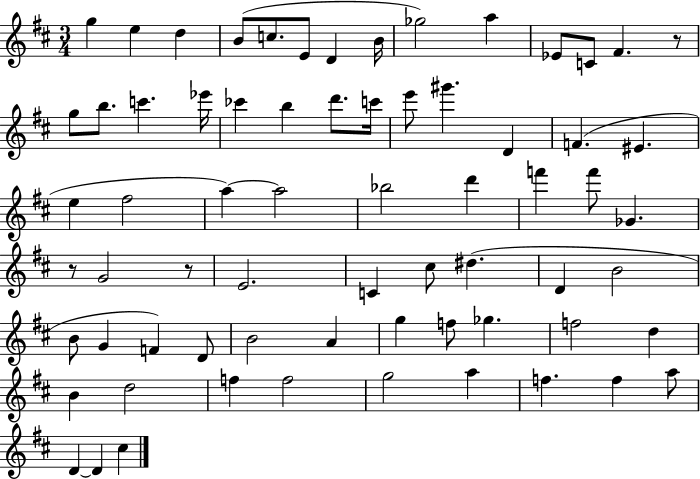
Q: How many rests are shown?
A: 3